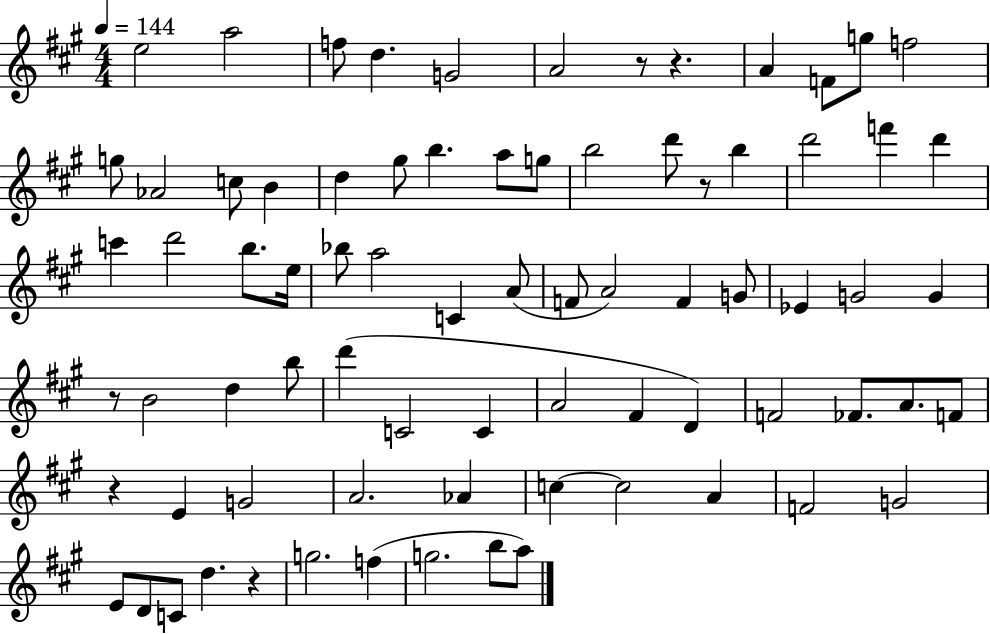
{
  \clef treble
  \numericTimeSignature
  \time 4/4
  \key a \major
  \tempo 4 = 144
  e''2 a''2 | f''8 d''4. g'2 | a'2 r8 r4. | a'4 f'8 g''8 f''2 | \break g''8 aes'2 c''8 b'4 | d''4 gis''8 b''4. a''8 g''8 | b''2 d'''8 r8 b''4 | d'''2 f'''4 d'''4 | \break c'''4 d'''2 b''8. e''16 | bes''8 a''2 c'4 a'8( | f'8 a'2) f'4 g'8 | ees'4 g'2 g'4 | \break r8 b'2 d''4 b''8 | d'''4( c'2 c'4 | a'2 fis'4 d'4) | f'2 fes'8. a'8. f'8 | \break r4 e'4 g'2 | a'2. aes'4 | c''4~ c''2 a'4 | f'2 g'2 | \break e'8 d'8 c'8 d''4. r4 | g''2. f''4( | g''2. b''8 a''8) | \bar "|."
}